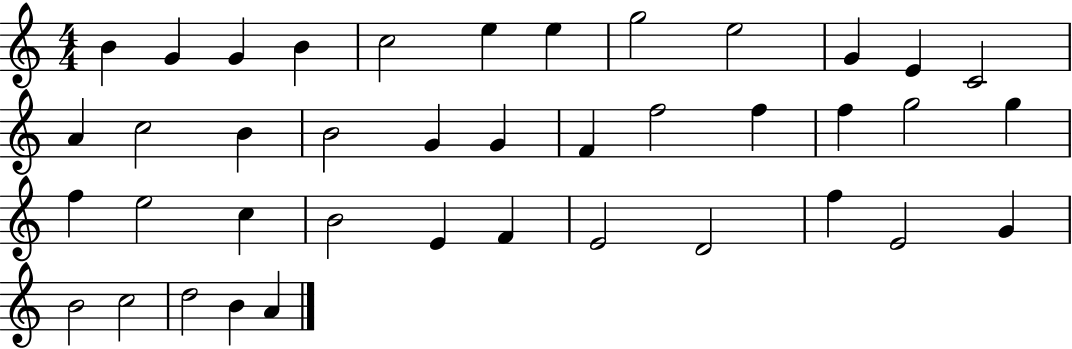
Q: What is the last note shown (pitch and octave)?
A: A4